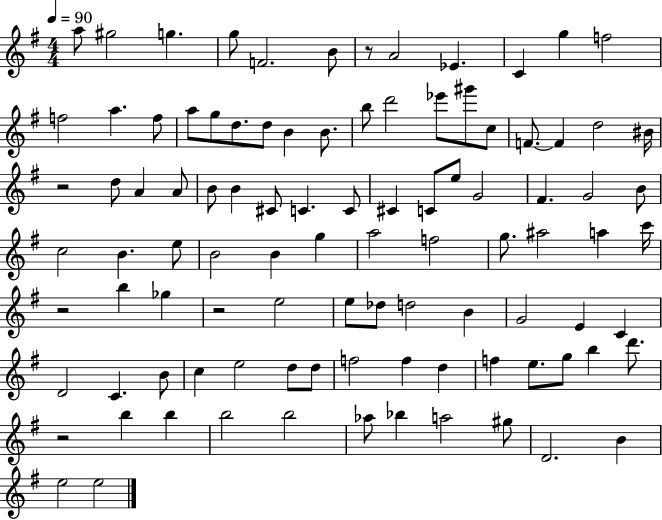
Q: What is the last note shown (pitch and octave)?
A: E5